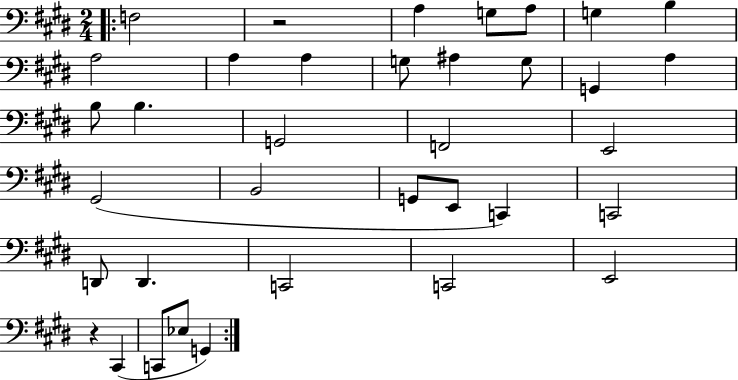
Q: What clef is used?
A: bass